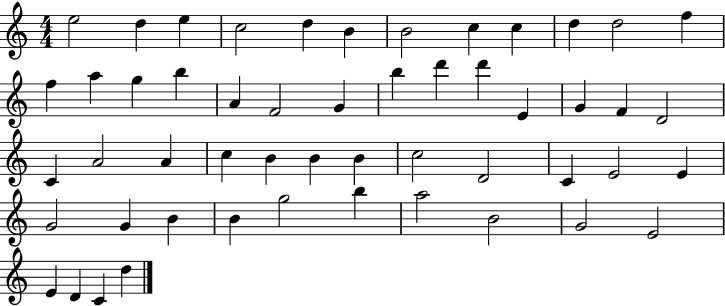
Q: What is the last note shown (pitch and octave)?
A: D5